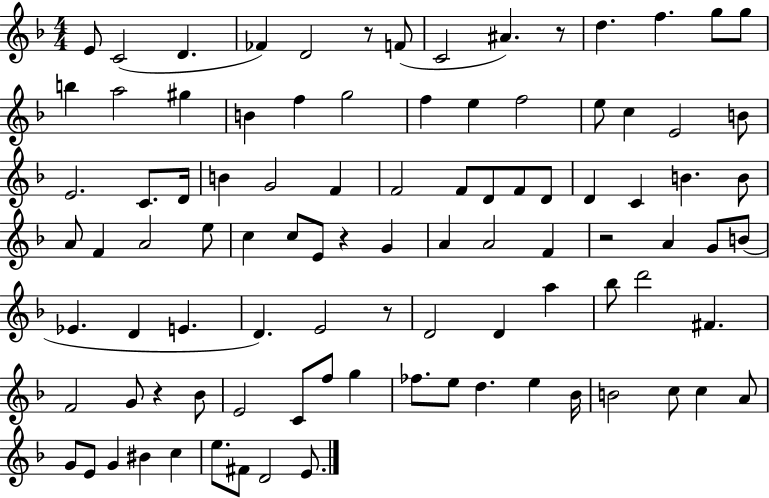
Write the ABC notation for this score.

X:1
T:
M:4/4
L:1/8
K:F
E (C4 D3 | _F2) D4 z (=F | C4 ^A3) z | d3 f3 g g |
=b2 a4 ^g2 | =B2 f2 g4 | f2 e2 f4 | e c2 E4 =B |
E6 C3/2 D/2 | =B2 G4 F2 | F4 F D F D | D2 C2 =B3 =B |
A F2 A4 e | c2 c E z2 G2 | A2 A4 F2 | z4 A2 G (=B |
_E3 D2 =E3 | D3) E4 z | D4 D2 a2 | b d'4 ^F3 |
F4 G z2 B | E4 C f g2 | _f3/2 e d3 e2 B/2 | =B4 c c2 A |
G E G2 ^B2 c2 | e3/2 ^F D4 E3/2 |]